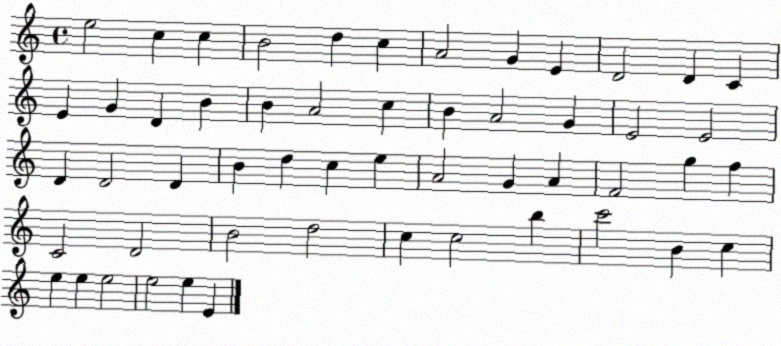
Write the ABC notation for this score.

X:1
T:
M:C
L:1/8
K:C
e4 c2 c2 | B4 d2 c2 | A4 G2 E2 | D4 D2 C2 |
E2 G2 D2 B2 | B2 A4 c2 | B2 A4 G2 | E4 E4 |
D2 D4 D2 | B2 d2 c2 e2 | A4 G2 A2 | F4 g2 f2 |
C4 D4 | B4 d4 | c2 c4 b2 | c'4 B2 c2 |
e2 e2 e4 | e4 e2 E2 |]